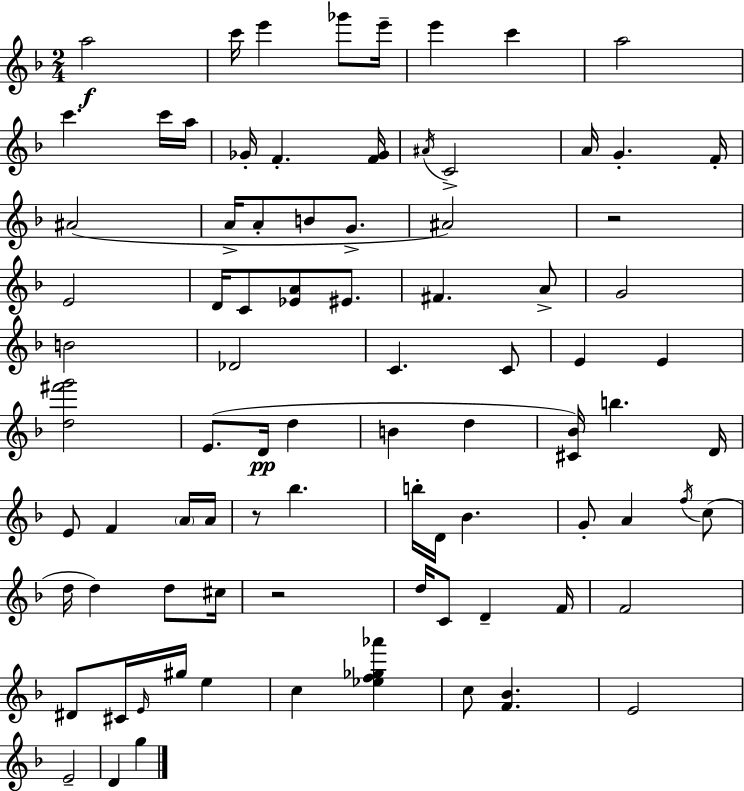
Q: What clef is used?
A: treble